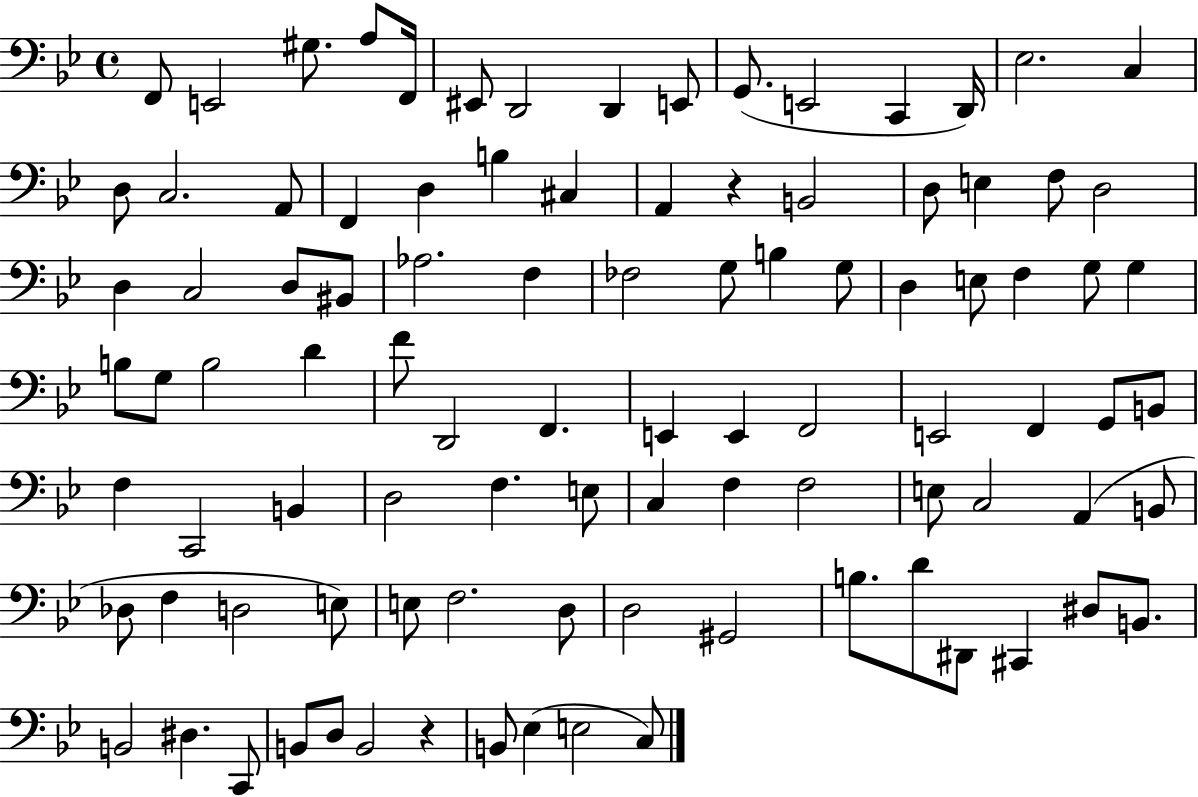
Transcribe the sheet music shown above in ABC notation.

X:1
T:
M:C
L:1/8
K:Bb clef=bass
F,, =E,,4 ^G,3/2 A, F,,/2 | ^E,, D,,4 D,,2 =E,, | (G,,3/2 =E,,4 C,,2 D,,/2) | E,6 C,2 |
D, C,6 A,, | F,,2 D,2 =B,2 ^C,2 | A,,2 z2 =B,,4 | D, =E,2 F, D,4 |
D,2 C,4 D, ^B,, | _A,6 F,2 | _F,4 G, =B,2 G, | D,2 =E, F,2 G, G,2 |
=B, G, =B,4 D2 | F D,,4 F,,3 | =E,,2 =E,,2 F,,4 | =E,,4 F,,2 G,, =B,, |
F,2 C,,4 =B,,2 | D,4 F,3 =E, | C,2 F,2 F,4 | =E, C,4 (A,,2 =B,, |
_D, F,2 =D,4 =E,) | =E, F,6 D, | D,4 ^G,,4 | =B,3/2 D ^D,, ^C,,2 ^D, =B,,3/2 |
=B,,4 ^D,3 C,, | =B,, D, =B,,4 z2 | =B,, (E,2 =E,4 C,) |]